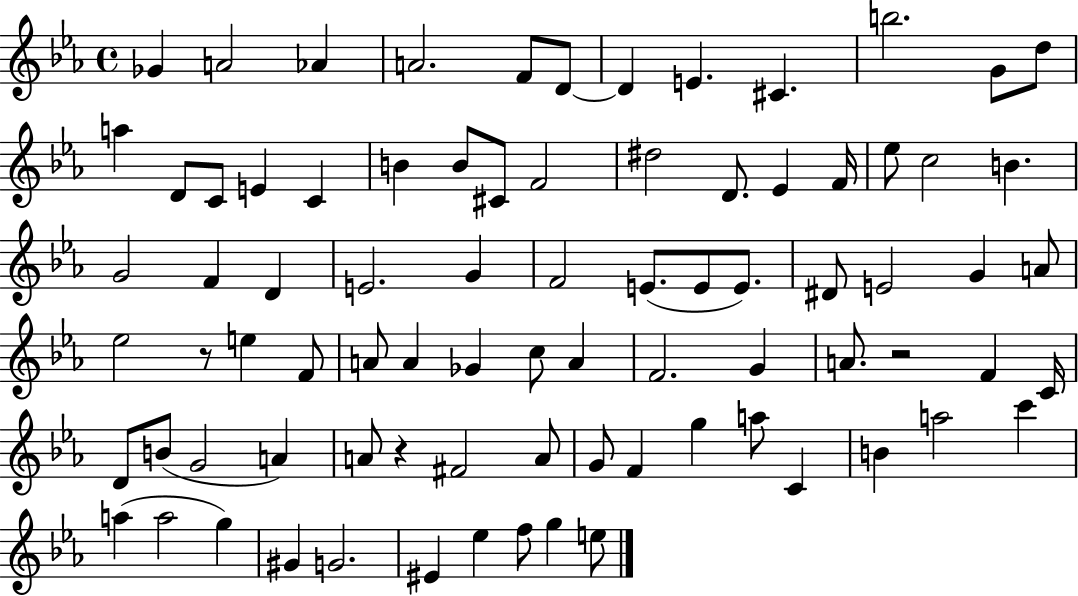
Gb4/q A4/h Ab4/q A4/h. F4/e D4/e D4/q E4/q. C#4/q. B5/h. G4/e D5/e A5/q D4/e C4/e E4/q C4/q B4/q B4/e C#4/e F4/h D#5/h D4/e. Eb4/q F4/s Eb5/e C5/h B4/q. G4/h F4/q D4/q E4/h. G4/q F4/h E4/e. E4/e E4/e. D#4/e E4/h G4/q A4/e Eb5/h R/e E5/q F4/e A4/e A4/q Gb4/q C5/e A4/q F4/h. G4/q A4/e. R/h F4/q C4/s D4/e B4/e G4/h A4/q A4/e R/q F#4/h A4/e G4/e F4/q G5/q A5/e C4/q B4/q A5/h C6/q A5/q A5/h G5/q G#4/q G4/h. E#4/q Eb5/q F5/e G5/q E5/e